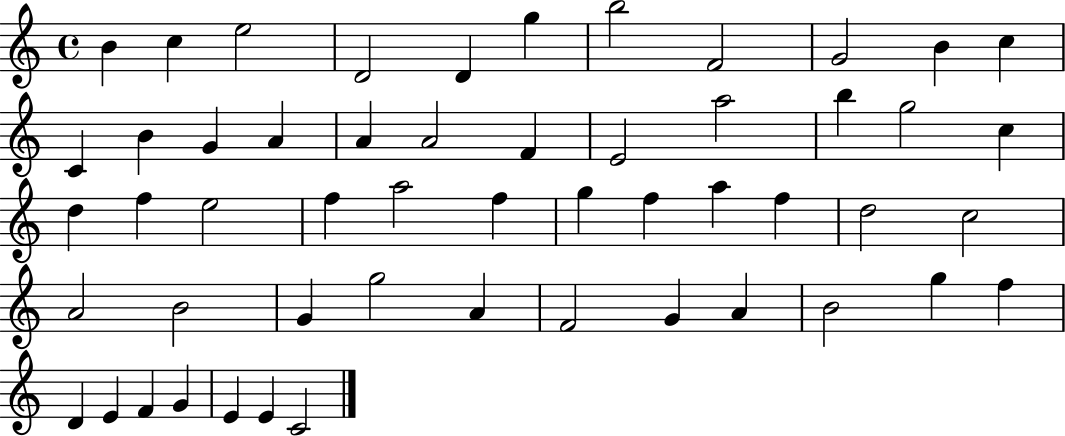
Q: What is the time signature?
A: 4/4